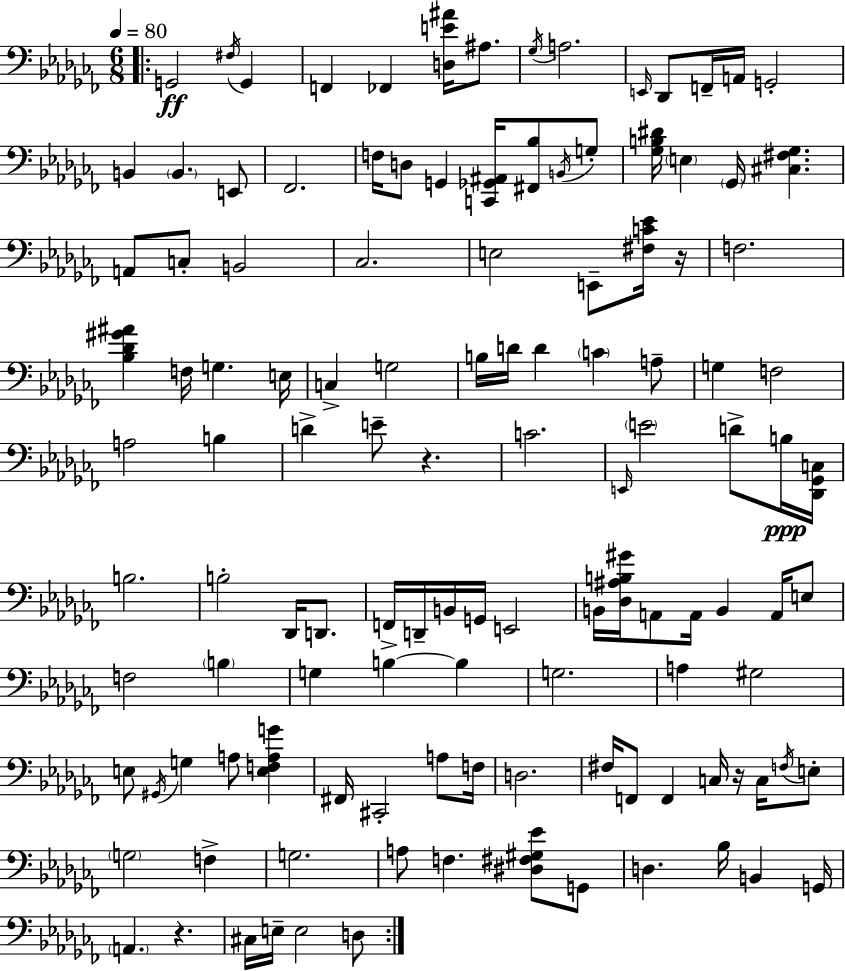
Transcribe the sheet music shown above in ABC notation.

X:1
T:
M:6/8
L:1/8
Q:1/4=80
K:Abm clef=bass
|: !ff!=G,,4 {/^F,/2} =G,,2 | =F,,2 _F,,2 [=D,=E^A]/2 ^A,3/2 | {/G,/2} =A,6 | {=E,,/2} D,, !tenuto!=F,,/2 =A,,/2 .=G,,4 |
=B,,2 =B,,3 =E,, | F,,6 | =F,/2 =D, =G,,2 [=C,,_G,,^A,,]/2 [^F,,B,] {/=B,,/2} .=G, | [G,=B,^D]/2 =E,2 G,,/2 [^C,^F,G,]3 |
=A,, .=C, =B,,4 | C,6 | =E,4 !tenuto!=E,, [^F,=C_E]/2 z/2 | =F,6 |
[B,D^G^A]2 =F,/2 =G,3 =E,/2 | !accent!=C,2 =G,4 | =B,/2 =D/2 =D2 =C2 !tenuto!=A, | =G,2 =F,4 |
=A,4 =B,2 | !accent!=D2 !tenuto!=E z3 | =C6 | {=E,,/2} =E4 !accent!=D !ppp!=B,/2 [_D,,G,,=C,]/2 |
=B,6 | .=B,4 D,,/2 =D,,3/2 | !accent!=F,,/2 !tenuto!=D,,/2 =B,,/2 =G,,/2 =E,,4 | =B,,/2 [D,^A,=B,^G]/2 =A,, =A,,/2 =B,,2 =A,,/2 =E, |
=F,4 =B,2 | =G,2 =B,2- =B,2 | =G,6 | =A,2 ^G,4 |
=E, {/^G,,/2} =G,2 =A, [=E,=F,=A,=G]2 | ^F,,/2 .^C,,4 =A, =F,/2 | =D,6 | ^F,/2 =F,, =F,,2 =C,/2 z/2 =C,/2 {/=F,/2} .=E, |
=G,4 !accent!=F,2 | =G,6 | =A, =F,3 [^D,^F,^G,E] =G,, | =D,3 B,/2 =B,,2 =G,,/2 |
=A,,3 z3 | ^C,/2 !tenuto!=E,/2 =E,4 =D, :|